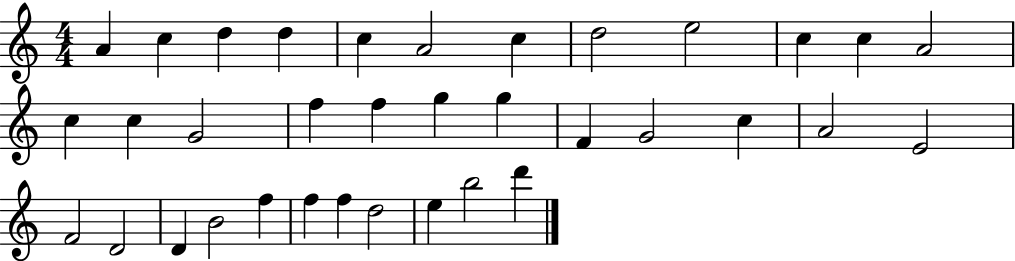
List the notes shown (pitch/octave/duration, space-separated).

A4/q C5/q D5/q D5/q C5/q A4/h C5/q D5/h E5/h C5/q C5/q A4/h C5/q C5/q G4/h F5/q F5/q G5/q G5/q F4/q G4/h C5/q A4/h E4/h F4/h D4/h D4/q B4/h F5/q F5/q F5/q D5/h E5/q B5/h D6/q